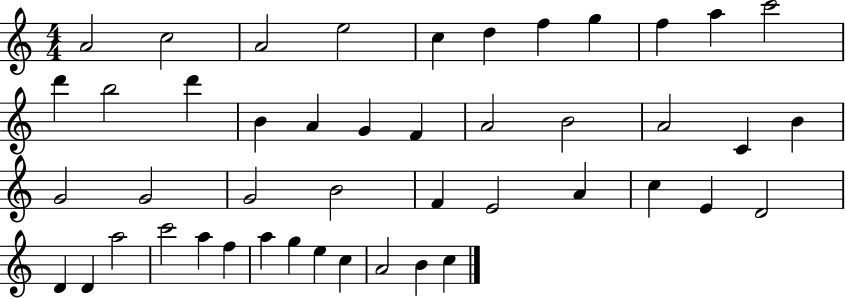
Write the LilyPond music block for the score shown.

{
  \clef treble
  \numericTimeSignature
  \time 4/4
  \key c \major
  a'2 c''2 | a'2 e''2 | c''4 d''4 f''4 g''4 | f''4 a''4 c'''2 | \break d'''4 b''2 d'''4 | b'4 a'4 g'4 f'4 | a'2 b'2 | a'2 c'4 b'4 | \break g'2 g'2 | g'2 b'2 | f'4 e'2 a'4 | c''4 e'4 d'2 | \break d'4 d'4 a''2 | c'''2 a''4 f''4 | a''4 g''4 e''4 c''4 | a'2 b'4 c''4 | \break \bar "|."
}